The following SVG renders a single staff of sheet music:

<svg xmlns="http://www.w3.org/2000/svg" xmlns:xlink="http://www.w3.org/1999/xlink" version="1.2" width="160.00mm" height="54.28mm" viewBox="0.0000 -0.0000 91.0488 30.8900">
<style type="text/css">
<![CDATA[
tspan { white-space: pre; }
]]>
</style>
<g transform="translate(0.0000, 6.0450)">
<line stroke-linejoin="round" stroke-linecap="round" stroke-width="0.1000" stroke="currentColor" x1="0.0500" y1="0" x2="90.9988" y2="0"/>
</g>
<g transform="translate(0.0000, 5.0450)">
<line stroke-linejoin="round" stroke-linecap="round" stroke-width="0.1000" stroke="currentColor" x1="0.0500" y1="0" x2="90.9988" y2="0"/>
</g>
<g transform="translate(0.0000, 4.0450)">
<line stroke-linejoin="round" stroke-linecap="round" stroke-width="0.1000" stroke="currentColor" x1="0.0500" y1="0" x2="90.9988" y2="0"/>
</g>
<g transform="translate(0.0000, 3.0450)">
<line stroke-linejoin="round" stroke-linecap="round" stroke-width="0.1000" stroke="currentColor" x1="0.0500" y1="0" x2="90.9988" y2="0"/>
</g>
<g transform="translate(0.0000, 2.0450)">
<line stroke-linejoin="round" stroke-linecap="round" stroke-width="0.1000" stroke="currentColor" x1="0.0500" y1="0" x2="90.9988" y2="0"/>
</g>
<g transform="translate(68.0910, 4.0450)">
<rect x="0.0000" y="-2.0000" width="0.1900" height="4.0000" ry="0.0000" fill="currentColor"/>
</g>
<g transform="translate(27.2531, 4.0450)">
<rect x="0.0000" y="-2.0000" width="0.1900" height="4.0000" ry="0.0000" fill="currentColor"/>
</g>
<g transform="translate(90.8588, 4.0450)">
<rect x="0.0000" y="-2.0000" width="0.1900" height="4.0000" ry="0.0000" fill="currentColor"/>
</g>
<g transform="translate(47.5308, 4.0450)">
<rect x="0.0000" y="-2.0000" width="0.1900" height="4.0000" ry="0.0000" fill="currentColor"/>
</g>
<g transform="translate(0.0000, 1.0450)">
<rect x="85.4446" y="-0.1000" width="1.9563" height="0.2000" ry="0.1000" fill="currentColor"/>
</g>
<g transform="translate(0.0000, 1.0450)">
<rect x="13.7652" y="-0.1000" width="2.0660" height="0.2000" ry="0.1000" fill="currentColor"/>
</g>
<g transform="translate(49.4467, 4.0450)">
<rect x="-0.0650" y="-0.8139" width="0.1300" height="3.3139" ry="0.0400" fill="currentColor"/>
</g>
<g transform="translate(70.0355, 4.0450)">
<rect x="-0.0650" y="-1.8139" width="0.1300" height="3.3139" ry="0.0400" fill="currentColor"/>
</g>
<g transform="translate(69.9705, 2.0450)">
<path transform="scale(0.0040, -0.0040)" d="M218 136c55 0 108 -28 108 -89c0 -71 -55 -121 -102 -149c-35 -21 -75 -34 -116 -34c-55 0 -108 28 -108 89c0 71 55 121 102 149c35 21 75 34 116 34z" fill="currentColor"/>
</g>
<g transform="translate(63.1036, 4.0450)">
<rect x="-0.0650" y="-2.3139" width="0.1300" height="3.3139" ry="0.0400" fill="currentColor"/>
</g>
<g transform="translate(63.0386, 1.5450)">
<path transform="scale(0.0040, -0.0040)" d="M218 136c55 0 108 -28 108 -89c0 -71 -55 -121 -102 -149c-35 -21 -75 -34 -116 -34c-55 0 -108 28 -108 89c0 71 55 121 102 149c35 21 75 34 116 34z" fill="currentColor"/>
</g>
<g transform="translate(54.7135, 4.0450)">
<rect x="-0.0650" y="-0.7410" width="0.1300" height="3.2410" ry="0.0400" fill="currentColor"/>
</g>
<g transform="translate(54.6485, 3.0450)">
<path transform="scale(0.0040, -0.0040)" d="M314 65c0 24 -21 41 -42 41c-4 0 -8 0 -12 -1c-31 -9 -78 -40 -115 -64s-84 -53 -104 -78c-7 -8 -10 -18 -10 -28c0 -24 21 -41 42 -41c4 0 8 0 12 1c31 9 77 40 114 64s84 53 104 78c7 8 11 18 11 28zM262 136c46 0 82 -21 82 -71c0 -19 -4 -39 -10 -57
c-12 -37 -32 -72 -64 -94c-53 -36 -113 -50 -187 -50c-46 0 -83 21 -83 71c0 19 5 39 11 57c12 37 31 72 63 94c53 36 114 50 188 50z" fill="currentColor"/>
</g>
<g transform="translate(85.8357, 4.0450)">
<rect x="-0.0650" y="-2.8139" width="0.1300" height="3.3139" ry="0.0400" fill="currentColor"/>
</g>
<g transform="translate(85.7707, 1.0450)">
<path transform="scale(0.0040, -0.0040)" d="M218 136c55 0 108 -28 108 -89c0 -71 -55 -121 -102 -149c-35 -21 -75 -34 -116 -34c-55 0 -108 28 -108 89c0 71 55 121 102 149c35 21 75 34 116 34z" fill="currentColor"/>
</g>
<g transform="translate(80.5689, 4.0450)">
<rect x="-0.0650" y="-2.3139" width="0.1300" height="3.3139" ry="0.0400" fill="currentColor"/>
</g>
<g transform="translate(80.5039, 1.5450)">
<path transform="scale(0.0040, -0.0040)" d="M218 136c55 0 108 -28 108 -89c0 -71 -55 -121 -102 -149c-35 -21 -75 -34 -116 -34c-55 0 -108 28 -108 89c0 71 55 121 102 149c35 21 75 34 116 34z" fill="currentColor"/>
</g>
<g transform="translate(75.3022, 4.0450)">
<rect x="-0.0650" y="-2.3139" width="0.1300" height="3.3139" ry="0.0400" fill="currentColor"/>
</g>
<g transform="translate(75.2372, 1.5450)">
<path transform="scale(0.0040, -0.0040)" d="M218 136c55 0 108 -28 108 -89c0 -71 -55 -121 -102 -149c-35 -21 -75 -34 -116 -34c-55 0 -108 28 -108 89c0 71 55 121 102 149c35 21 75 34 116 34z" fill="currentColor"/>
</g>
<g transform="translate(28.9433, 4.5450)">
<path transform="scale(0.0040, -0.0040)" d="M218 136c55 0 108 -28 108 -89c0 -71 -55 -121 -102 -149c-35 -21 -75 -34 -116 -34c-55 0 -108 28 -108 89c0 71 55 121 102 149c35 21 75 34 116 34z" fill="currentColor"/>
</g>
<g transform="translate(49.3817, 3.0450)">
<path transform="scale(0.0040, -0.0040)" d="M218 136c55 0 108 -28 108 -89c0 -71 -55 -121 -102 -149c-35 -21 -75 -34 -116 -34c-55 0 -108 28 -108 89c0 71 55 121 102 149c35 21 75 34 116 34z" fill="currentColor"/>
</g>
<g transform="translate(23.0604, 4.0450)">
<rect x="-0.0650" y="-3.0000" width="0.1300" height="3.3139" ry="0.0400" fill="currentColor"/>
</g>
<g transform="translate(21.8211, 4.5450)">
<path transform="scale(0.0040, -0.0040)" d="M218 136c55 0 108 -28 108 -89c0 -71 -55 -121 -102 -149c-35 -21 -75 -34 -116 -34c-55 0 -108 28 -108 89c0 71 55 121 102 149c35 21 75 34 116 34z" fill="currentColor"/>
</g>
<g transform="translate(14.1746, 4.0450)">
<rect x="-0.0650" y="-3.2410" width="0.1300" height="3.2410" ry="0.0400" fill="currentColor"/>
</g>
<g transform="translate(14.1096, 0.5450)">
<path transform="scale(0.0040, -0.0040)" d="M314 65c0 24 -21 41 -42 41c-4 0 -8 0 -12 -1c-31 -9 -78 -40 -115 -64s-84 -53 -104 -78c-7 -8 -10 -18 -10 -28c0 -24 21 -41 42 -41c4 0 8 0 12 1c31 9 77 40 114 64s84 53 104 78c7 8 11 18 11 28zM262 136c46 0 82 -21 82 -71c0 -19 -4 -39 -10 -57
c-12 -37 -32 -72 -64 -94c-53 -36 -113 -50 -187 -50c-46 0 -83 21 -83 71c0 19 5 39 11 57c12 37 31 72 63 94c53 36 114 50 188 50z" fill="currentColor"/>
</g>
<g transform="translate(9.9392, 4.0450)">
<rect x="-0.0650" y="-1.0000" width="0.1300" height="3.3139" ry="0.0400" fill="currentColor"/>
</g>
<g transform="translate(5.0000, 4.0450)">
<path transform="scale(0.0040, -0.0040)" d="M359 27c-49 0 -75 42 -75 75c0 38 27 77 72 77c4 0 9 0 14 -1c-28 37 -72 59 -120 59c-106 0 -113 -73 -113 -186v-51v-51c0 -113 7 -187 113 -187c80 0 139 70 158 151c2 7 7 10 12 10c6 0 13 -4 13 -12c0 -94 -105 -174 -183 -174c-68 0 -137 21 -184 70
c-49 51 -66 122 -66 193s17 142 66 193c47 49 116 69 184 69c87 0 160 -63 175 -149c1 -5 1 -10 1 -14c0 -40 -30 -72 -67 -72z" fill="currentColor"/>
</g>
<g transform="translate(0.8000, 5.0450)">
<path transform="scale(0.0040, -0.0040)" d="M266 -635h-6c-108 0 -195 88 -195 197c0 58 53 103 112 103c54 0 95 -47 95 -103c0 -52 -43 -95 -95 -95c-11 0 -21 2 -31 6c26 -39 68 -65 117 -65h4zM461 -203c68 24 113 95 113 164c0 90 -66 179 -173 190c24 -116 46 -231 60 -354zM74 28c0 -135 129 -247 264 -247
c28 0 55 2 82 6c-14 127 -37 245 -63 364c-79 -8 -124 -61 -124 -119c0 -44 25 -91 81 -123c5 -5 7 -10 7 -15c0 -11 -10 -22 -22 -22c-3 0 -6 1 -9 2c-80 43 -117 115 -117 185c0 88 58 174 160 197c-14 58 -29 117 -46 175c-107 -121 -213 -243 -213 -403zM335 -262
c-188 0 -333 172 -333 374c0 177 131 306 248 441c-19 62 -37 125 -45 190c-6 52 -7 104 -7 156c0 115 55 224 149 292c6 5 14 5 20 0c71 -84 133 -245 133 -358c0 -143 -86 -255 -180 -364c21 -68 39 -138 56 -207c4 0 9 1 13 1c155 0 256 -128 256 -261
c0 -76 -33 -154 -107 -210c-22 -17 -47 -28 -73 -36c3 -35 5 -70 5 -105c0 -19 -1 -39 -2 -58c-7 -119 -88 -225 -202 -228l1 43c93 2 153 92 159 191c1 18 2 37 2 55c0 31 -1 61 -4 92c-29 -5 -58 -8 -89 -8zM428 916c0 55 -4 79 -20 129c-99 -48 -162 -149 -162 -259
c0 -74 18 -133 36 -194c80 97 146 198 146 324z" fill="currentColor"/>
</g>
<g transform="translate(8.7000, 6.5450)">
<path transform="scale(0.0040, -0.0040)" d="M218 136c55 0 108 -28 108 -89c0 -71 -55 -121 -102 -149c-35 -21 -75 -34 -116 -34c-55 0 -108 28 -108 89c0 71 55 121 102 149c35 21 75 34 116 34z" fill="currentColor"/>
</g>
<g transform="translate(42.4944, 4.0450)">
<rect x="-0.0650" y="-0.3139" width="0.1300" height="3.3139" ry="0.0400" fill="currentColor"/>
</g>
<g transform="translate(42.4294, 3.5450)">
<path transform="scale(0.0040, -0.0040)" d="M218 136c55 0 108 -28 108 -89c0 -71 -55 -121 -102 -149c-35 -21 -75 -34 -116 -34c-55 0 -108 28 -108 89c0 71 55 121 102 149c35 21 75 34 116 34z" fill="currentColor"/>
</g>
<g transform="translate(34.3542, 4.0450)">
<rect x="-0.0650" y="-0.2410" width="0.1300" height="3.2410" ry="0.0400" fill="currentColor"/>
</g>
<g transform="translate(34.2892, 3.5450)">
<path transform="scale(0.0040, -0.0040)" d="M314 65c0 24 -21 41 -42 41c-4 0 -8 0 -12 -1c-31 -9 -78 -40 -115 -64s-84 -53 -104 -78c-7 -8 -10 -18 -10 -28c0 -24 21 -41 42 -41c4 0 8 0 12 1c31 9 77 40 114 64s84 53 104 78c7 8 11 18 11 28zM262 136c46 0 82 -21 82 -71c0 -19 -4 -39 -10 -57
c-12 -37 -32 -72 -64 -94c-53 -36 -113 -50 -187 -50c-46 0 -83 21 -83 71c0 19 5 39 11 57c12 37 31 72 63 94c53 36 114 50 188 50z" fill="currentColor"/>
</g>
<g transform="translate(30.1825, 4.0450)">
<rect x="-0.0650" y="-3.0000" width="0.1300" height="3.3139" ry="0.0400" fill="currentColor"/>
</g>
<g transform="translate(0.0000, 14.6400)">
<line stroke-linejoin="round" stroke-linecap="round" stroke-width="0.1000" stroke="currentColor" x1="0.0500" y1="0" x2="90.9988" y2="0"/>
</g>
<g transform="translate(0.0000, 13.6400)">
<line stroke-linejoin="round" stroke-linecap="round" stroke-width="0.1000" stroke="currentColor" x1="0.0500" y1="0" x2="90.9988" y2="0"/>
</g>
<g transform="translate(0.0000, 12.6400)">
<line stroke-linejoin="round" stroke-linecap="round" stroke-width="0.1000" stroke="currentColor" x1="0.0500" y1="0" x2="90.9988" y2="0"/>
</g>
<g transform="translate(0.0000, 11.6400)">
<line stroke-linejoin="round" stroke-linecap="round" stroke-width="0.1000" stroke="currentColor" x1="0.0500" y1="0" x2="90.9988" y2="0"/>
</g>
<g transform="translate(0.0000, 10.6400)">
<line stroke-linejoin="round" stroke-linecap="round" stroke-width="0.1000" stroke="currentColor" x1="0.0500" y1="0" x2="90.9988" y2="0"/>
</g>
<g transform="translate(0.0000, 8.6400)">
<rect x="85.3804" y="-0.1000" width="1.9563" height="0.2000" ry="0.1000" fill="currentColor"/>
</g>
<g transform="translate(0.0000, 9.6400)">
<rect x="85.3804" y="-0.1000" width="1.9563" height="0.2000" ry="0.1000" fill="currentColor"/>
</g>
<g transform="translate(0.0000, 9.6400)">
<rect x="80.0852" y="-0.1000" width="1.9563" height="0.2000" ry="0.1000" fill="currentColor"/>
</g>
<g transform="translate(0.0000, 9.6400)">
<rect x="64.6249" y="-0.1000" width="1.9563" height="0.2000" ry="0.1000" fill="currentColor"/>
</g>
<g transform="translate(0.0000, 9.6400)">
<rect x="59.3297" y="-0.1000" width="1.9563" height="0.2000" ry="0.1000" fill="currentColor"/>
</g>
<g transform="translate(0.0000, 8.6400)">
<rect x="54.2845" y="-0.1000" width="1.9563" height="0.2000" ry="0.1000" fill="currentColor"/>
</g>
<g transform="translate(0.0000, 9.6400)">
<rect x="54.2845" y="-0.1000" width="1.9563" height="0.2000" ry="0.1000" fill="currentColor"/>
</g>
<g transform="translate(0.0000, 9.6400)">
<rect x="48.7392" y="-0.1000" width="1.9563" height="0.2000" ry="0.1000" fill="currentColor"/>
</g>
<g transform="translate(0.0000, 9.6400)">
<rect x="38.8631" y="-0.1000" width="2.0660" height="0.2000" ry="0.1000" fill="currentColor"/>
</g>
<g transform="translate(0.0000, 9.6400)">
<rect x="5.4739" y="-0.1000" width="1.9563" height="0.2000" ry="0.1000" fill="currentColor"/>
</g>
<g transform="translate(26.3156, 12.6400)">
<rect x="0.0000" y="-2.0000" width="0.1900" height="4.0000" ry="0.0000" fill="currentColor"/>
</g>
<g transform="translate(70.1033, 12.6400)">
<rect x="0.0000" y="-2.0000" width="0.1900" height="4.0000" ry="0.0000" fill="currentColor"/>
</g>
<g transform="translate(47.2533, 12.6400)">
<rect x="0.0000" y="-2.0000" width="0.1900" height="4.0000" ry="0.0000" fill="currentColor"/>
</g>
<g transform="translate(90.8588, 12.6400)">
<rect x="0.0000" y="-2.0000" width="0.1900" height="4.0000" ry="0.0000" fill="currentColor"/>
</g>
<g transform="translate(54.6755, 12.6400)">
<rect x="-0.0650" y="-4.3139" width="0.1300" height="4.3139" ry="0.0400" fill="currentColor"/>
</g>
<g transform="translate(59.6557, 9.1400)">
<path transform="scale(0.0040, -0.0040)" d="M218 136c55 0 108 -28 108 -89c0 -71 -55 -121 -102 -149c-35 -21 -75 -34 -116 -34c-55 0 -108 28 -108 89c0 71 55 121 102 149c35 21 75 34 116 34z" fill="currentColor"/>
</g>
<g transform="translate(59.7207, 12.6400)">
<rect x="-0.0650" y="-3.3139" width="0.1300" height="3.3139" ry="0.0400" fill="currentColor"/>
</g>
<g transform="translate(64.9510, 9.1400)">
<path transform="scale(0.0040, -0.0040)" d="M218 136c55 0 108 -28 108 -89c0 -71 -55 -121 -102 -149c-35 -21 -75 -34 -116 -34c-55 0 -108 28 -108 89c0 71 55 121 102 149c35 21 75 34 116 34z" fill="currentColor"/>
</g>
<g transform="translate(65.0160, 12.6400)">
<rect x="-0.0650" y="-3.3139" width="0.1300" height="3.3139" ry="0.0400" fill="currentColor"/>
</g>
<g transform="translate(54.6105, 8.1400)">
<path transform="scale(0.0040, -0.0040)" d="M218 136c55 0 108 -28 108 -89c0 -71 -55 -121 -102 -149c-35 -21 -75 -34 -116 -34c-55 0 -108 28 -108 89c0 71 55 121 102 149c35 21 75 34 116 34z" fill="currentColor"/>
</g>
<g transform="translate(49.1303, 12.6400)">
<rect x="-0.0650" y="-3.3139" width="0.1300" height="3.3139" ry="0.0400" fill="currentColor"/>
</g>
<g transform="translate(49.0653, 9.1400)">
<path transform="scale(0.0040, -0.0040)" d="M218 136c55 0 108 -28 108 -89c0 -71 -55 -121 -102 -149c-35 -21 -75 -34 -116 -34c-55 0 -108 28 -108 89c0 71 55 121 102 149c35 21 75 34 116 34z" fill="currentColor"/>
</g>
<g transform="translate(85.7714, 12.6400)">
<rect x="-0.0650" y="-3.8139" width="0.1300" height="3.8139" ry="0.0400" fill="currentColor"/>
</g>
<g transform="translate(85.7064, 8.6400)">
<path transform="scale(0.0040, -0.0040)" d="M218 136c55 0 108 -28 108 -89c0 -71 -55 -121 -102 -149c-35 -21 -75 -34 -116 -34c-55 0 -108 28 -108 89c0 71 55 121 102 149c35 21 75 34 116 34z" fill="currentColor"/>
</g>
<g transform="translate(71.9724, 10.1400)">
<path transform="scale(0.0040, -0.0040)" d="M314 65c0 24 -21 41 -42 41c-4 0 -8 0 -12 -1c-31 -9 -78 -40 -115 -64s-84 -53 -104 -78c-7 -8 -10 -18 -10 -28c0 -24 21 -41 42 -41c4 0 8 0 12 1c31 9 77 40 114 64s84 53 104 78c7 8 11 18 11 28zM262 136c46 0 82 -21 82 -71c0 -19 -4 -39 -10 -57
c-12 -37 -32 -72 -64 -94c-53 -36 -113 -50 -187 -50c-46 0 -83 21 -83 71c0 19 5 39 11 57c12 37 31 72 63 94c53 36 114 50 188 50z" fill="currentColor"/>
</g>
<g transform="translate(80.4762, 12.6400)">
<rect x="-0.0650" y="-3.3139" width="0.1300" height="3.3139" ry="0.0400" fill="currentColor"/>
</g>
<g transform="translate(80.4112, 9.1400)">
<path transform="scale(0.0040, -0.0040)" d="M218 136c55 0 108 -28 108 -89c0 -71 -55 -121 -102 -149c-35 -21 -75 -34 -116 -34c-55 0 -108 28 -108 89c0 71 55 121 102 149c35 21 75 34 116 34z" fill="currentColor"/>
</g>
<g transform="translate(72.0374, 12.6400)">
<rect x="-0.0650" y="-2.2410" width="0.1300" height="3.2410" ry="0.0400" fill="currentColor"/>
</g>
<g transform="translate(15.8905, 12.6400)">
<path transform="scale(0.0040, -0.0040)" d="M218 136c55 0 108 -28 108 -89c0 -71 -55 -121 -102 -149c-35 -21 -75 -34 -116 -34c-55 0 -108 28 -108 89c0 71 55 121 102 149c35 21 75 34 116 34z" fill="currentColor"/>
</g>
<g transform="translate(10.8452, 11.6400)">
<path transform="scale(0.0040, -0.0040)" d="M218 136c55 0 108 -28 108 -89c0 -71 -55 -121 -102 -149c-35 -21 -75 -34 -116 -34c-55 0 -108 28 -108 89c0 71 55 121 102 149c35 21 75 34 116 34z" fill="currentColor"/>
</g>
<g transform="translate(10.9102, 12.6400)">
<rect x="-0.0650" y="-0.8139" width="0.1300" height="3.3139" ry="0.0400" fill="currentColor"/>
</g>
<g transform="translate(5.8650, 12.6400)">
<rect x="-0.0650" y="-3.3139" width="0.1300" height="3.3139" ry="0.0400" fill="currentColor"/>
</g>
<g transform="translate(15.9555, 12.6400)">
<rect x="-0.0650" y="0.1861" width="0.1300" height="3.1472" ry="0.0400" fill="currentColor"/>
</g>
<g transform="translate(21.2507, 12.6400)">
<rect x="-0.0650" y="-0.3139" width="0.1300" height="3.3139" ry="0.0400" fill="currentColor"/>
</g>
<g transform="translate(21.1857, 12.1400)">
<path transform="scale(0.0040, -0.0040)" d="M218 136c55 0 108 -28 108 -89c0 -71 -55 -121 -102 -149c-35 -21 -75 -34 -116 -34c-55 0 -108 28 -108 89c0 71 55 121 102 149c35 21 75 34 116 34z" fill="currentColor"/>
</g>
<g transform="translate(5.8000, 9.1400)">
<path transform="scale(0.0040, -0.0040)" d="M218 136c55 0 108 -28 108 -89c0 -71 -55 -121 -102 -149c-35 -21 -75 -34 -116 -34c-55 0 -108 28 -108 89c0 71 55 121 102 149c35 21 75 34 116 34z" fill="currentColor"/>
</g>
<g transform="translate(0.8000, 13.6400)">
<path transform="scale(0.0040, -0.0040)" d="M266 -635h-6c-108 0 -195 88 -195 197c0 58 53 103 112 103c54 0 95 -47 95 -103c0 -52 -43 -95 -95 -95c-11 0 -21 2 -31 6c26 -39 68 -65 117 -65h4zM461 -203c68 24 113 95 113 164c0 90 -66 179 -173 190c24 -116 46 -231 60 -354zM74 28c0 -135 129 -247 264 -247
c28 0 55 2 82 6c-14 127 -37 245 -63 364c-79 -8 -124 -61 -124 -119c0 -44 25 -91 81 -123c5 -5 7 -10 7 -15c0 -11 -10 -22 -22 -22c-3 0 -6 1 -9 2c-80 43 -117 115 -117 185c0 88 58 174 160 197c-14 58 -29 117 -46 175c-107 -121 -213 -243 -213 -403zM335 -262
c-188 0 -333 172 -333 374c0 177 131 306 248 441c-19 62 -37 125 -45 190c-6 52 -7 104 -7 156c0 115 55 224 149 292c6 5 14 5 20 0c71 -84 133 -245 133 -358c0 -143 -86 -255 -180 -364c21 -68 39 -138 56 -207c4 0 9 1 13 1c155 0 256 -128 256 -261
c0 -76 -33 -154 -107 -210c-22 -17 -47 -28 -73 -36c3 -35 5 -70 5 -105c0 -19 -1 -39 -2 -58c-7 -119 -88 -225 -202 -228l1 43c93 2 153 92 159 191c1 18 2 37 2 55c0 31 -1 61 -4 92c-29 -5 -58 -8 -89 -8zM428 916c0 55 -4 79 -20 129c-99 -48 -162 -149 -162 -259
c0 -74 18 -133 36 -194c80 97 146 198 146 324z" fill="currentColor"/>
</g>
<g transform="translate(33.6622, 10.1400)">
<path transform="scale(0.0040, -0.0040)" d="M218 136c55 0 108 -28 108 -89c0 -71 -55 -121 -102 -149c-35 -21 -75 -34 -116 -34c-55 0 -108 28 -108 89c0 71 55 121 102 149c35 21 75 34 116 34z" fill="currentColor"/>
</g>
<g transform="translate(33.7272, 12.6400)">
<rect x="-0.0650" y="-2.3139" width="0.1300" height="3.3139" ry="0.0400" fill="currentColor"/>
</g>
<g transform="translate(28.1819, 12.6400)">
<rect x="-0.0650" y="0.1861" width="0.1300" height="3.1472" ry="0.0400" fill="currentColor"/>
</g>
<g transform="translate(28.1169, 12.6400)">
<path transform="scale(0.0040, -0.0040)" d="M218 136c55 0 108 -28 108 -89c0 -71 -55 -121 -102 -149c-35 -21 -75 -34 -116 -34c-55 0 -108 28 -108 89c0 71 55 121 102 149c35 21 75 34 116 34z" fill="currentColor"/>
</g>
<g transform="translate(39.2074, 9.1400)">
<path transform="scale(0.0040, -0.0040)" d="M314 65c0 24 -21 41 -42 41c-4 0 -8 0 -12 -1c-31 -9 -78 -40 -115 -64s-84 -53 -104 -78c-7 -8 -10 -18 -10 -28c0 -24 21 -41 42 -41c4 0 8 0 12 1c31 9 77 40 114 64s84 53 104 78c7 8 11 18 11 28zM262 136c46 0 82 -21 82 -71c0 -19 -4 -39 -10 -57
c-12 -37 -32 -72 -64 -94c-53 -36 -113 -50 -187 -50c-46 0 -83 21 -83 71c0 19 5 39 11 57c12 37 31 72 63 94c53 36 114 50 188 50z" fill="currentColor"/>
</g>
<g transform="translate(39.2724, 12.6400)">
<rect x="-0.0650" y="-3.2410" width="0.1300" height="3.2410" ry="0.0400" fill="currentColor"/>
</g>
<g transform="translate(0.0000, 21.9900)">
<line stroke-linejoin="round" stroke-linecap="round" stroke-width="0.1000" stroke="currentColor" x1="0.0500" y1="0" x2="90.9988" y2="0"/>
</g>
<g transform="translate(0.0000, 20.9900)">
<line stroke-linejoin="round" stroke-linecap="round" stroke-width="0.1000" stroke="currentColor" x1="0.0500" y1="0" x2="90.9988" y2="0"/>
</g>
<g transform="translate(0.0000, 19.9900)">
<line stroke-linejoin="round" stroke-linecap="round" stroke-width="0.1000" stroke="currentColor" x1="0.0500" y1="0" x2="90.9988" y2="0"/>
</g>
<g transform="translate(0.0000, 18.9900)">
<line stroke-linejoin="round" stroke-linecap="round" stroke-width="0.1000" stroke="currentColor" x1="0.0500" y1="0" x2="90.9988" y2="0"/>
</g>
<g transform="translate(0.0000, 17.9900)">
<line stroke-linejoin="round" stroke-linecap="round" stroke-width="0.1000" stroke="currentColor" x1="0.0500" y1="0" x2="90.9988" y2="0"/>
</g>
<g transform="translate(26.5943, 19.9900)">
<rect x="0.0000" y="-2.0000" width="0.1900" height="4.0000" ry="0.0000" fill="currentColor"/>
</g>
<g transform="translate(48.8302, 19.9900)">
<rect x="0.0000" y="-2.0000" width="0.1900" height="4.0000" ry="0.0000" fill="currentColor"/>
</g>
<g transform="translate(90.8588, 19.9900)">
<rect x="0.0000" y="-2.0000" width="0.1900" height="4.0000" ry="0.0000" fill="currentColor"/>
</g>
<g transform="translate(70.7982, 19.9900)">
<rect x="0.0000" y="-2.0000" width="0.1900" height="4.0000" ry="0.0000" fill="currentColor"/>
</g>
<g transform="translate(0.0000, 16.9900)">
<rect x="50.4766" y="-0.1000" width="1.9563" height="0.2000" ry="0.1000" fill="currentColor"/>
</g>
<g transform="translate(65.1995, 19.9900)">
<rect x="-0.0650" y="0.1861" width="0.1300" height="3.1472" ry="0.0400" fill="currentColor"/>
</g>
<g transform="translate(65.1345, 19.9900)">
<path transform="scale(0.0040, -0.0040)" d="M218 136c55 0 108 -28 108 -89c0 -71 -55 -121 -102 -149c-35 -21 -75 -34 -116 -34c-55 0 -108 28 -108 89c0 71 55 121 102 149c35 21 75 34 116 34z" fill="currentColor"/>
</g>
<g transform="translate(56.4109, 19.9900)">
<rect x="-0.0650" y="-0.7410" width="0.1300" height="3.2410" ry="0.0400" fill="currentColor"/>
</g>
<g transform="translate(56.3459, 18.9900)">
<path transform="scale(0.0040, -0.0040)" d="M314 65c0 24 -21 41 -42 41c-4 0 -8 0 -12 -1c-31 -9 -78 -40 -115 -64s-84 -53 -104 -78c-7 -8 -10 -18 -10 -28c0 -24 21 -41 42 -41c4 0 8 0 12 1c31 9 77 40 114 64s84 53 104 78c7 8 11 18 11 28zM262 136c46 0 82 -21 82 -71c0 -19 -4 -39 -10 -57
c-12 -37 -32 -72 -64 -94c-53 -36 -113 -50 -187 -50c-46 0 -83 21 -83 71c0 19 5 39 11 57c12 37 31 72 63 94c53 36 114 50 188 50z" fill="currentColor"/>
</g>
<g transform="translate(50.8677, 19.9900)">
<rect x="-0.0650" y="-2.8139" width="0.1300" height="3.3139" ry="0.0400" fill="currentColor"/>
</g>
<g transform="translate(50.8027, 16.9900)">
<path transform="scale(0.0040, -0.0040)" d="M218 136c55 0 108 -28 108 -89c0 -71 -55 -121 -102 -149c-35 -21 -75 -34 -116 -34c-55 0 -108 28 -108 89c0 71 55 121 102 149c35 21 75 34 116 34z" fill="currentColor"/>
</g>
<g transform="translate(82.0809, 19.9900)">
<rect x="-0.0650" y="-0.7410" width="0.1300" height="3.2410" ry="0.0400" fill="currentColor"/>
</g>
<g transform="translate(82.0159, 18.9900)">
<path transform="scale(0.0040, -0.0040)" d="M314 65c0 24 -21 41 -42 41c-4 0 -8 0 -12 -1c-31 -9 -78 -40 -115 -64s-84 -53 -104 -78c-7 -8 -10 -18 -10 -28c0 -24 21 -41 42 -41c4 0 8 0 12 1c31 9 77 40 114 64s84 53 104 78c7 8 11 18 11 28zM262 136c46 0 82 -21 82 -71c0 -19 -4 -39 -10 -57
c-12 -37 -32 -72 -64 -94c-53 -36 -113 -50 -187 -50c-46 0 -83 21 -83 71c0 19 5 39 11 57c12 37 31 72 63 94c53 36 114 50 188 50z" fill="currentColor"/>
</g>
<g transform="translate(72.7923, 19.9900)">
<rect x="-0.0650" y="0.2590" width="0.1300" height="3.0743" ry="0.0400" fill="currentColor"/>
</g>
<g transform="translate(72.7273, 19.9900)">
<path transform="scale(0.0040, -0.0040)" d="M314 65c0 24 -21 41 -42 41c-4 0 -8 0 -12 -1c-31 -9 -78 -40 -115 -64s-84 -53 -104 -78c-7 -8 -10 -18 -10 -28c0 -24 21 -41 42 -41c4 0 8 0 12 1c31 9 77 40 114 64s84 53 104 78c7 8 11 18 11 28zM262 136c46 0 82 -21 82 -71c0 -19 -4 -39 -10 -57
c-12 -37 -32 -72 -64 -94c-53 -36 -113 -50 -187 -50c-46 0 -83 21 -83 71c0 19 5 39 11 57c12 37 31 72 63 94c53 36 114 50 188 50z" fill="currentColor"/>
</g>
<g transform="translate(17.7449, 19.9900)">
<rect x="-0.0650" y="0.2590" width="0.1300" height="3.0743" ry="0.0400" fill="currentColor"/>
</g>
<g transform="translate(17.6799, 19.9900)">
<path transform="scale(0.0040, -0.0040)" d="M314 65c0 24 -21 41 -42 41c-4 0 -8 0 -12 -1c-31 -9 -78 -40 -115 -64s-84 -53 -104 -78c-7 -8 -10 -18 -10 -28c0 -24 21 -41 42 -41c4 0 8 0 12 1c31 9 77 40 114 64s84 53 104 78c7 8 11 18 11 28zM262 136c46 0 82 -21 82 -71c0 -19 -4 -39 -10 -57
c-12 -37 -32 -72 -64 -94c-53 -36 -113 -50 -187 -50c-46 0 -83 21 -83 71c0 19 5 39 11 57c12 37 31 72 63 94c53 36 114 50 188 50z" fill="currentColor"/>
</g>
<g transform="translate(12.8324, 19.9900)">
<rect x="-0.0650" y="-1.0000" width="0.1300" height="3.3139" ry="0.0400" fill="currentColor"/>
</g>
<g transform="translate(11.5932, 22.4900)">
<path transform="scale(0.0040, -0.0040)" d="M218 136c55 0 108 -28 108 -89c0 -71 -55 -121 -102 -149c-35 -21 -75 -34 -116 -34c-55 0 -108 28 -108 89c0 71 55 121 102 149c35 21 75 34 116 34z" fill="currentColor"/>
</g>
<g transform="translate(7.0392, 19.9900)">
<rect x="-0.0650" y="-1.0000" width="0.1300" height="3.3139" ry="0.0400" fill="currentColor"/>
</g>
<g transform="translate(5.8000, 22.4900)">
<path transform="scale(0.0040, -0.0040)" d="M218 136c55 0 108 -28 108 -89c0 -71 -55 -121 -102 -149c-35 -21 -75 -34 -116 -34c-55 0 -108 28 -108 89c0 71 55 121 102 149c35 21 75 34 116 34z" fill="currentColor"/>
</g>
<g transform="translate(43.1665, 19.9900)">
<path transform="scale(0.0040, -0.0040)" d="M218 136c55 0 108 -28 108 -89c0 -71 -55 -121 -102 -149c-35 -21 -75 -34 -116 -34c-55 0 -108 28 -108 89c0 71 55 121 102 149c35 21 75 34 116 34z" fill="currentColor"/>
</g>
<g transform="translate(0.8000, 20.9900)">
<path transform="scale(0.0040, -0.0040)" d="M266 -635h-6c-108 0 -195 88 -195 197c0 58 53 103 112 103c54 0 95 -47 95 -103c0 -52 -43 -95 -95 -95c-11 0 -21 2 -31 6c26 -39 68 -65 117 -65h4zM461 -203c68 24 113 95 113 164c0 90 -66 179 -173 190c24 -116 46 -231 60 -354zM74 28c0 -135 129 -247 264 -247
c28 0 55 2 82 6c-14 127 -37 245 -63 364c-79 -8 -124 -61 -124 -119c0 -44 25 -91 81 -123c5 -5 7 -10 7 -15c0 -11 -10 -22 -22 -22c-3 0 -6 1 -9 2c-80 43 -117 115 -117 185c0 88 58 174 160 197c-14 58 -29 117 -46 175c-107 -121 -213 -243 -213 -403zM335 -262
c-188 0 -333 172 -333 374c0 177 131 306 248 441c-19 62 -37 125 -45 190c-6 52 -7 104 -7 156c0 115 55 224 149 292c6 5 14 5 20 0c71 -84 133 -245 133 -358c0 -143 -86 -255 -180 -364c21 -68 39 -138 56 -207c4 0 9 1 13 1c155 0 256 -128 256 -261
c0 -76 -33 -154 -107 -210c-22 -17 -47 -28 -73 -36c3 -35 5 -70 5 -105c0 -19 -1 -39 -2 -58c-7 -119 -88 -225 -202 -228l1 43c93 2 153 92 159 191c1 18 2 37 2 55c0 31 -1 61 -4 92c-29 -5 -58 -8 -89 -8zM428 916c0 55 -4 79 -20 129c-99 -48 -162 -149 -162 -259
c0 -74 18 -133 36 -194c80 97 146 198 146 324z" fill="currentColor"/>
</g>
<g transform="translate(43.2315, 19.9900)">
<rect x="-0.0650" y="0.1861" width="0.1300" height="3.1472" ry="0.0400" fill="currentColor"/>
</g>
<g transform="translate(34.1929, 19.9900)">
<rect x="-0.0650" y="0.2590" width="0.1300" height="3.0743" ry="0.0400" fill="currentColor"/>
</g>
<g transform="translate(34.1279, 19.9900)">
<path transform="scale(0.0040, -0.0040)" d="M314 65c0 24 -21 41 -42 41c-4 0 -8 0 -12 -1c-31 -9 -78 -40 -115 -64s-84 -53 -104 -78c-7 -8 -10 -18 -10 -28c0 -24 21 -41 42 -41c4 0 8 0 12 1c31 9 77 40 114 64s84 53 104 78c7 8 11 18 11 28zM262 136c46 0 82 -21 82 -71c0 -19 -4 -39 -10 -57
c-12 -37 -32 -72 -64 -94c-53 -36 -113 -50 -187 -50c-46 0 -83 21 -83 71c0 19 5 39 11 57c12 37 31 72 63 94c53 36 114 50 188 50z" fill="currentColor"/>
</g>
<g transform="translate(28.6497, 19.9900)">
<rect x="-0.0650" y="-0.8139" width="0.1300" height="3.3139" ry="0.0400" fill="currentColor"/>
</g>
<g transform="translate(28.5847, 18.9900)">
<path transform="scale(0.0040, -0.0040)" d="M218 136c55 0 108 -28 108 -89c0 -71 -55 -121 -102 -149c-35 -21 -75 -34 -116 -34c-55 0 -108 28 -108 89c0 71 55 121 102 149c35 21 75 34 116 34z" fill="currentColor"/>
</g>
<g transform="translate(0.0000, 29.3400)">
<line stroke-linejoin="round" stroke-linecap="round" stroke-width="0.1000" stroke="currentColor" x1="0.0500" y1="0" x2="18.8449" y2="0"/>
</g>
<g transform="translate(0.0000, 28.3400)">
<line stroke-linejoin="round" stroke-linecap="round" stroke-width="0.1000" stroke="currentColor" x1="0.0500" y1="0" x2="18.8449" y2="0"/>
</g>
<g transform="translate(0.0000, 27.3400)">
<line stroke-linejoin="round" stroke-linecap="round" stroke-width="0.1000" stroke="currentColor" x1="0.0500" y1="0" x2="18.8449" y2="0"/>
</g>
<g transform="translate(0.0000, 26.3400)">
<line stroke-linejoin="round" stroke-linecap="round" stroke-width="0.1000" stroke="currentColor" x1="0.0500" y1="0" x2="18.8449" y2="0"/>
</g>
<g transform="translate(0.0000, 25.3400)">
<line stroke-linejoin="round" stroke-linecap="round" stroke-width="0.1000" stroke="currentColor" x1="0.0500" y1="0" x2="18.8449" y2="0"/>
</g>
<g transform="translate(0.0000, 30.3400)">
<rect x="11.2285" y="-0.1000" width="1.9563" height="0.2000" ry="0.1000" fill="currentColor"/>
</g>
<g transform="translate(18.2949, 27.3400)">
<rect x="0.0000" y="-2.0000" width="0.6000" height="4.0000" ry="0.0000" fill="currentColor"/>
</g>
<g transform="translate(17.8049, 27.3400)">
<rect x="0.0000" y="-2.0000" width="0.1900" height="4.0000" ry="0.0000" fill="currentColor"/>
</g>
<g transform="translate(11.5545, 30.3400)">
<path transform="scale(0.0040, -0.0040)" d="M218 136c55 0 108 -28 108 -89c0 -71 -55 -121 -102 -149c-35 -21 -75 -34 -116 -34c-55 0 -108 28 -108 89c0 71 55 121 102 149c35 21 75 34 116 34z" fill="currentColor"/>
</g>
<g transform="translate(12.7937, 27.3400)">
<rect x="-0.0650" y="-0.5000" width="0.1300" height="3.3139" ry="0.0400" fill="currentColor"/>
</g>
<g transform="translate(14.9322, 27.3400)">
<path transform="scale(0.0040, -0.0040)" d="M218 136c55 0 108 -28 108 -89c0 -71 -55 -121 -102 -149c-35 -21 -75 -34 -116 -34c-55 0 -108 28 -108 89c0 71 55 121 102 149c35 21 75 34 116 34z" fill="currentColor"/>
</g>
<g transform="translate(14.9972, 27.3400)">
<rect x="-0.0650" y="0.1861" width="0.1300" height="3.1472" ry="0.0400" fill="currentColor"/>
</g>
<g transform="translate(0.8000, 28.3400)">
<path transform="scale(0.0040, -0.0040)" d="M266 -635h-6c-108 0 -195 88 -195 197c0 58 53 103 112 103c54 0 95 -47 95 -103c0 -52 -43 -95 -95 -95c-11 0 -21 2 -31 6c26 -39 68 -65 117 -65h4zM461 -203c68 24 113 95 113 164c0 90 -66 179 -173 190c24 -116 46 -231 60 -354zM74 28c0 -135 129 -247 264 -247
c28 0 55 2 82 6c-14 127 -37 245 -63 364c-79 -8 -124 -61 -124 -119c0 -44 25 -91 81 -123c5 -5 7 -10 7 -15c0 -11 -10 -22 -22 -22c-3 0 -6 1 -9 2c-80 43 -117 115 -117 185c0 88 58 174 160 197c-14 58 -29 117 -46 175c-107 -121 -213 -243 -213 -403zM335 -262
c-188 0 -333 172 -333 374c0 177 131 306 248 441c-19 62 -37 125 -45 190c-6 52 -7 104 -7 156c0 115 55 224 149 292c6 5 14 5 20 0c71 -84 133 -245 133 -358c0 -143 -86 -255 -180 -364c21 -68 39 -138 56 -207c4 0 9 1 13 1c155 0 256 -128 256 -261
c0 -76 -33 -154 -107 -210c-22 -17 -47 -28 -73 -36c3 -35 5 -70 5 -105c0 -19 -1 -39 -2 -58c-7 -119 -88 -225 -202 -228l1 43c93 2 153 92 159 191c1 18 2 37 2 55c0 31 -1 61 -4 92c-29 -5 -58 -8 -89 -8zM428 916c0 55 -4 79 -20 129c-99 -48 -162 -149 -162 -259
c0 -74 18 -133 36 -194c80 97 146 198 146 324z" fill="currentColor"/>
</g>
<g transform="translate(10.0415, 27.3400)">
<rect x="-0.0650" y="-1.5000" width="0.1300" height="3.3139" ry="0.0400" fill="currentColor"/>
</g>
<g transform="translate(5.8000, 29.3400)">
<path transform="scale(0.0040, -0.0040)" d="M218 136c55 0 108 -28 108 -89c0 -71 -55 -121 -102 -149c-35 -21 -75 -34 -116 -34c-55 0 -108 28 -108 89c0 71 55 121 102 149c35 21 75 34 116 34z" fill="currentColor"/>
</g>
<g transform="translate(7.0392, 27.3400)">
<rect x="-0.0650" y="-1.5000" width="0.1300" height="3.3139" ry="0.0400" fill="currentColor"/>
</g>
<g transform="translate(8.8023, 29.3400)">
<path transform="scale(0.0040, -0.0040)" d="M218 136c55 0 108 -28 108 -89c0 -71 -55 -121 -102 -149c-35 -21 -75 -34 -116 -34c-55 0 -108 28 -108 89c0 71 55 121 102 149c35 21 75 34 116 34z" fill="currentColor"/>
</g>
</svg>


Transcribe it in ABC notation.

X:1
T:
M:C
L:1/8
K:C
D2 b4 A2 | A2 c4 c2 | d2 d4 g2 | f2 g2 g2 a2 |
b2 d2 B2 c2 | B2 g2 b4 | b2 d'2 b2 b2 | g4 b2 c'2 |
D2 D2 B4 | d2 B4 B2 | a2 d4 B2 | B4 d4 |
E2 E2 C2 B2 |]